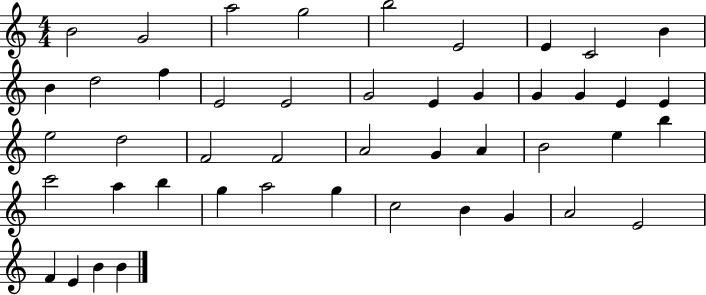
X:1
T:
M:4/4
L:1/8
K:C
B4 G4 | a4 g4 | b4 E4 | E2 C4 B2 |
B2 d4 f2 | E4 E4 | G4 E2 G2 | G2 G2 E2 E2 |
e4 d4 | F4 F4 | A4 G2 A2 | B4 e2 b2 |
c'4 a2 b2 | g2 a4 g2 | c4 B2 G2 | A4 E4 |
F2 E2 B2 B2 |]